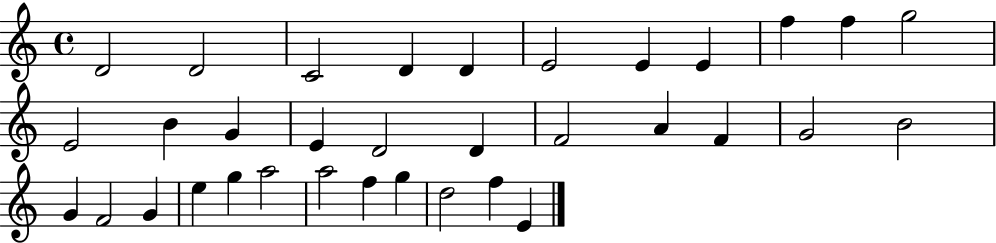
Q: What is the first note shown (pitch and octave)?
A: D4